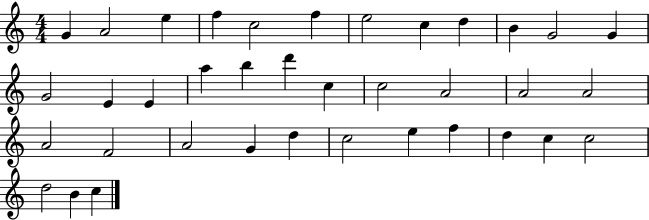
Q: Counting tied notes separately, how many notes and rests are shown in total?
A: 37